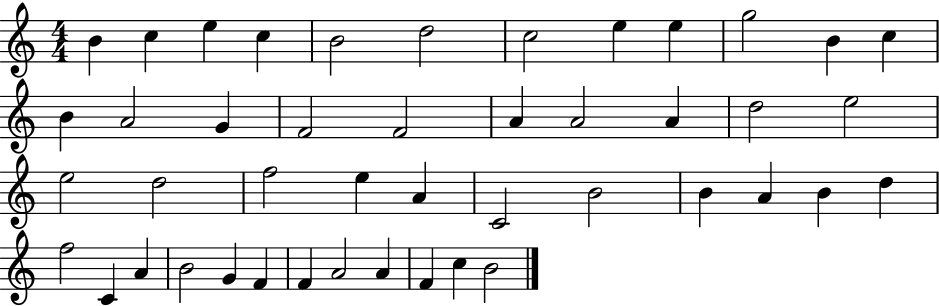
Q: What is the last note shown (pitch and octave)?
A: B4